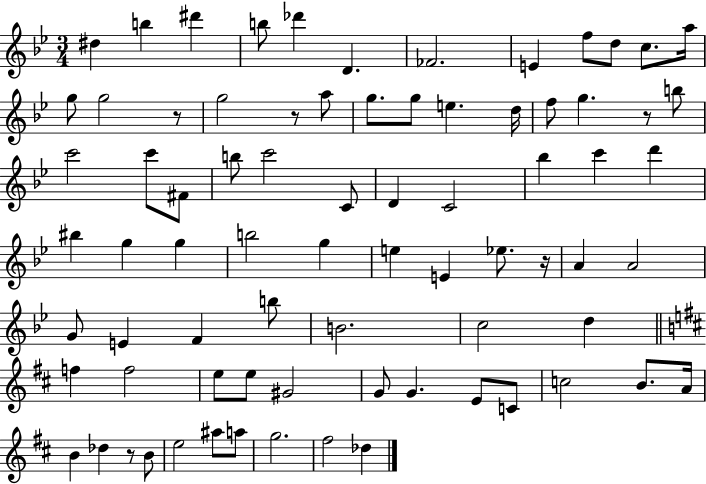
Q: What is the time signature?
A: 3/4